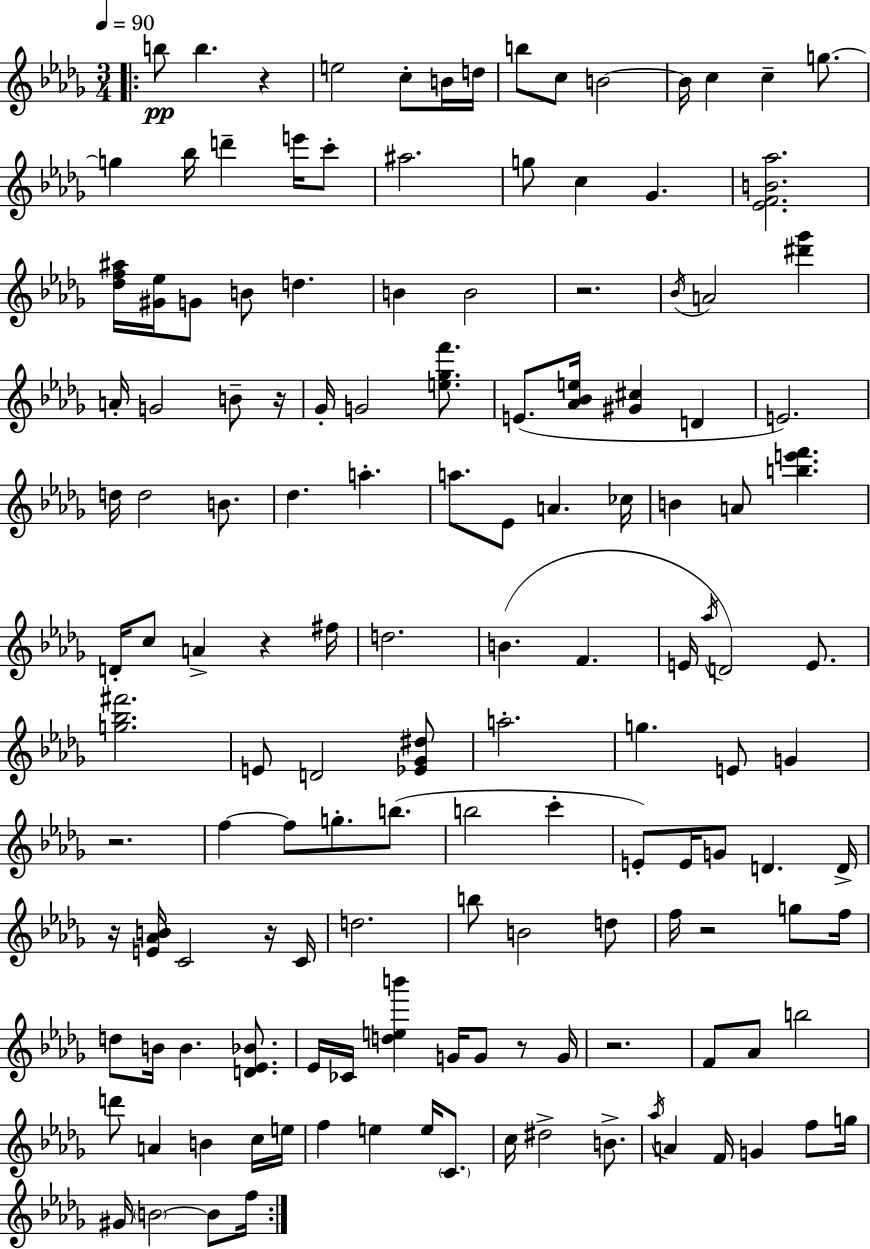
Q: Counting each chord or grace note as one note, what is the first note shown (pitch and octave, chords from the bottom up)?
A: B5